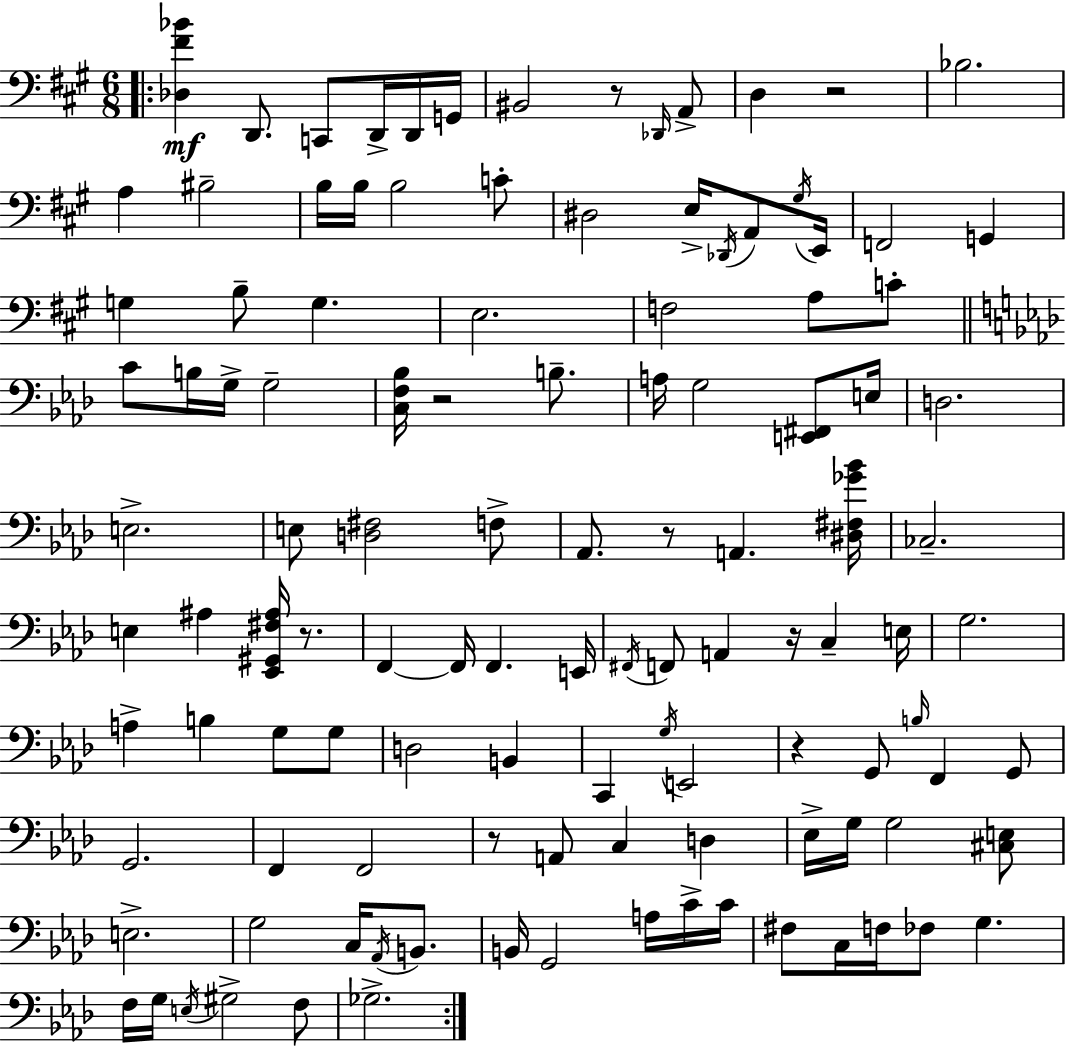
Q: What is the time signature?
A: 6/8